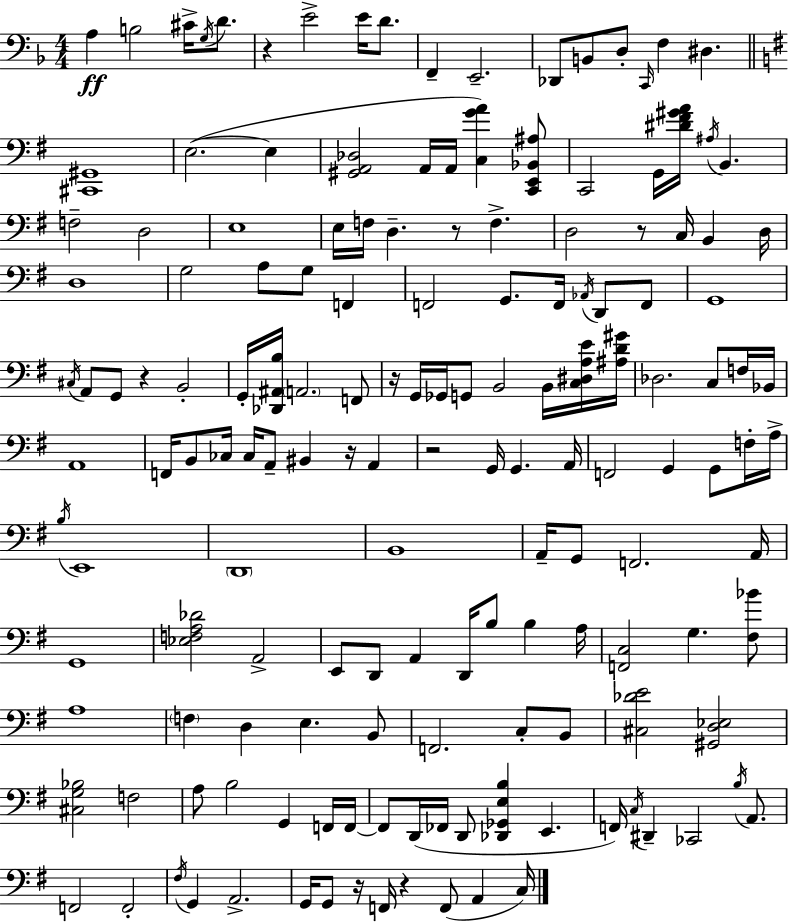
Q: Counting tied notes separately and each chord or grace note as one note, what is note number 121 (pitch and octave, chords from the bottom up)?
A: A3